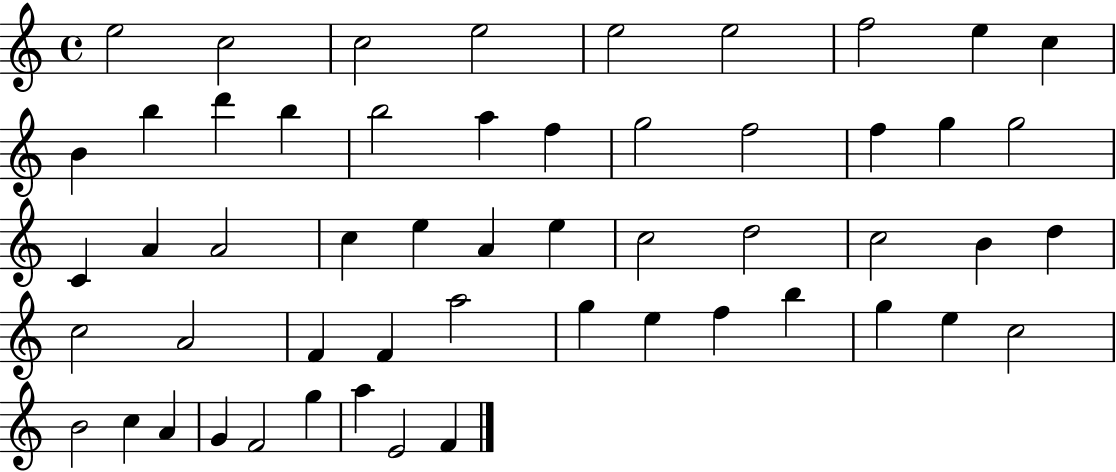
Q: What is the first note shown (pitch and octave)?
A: E5